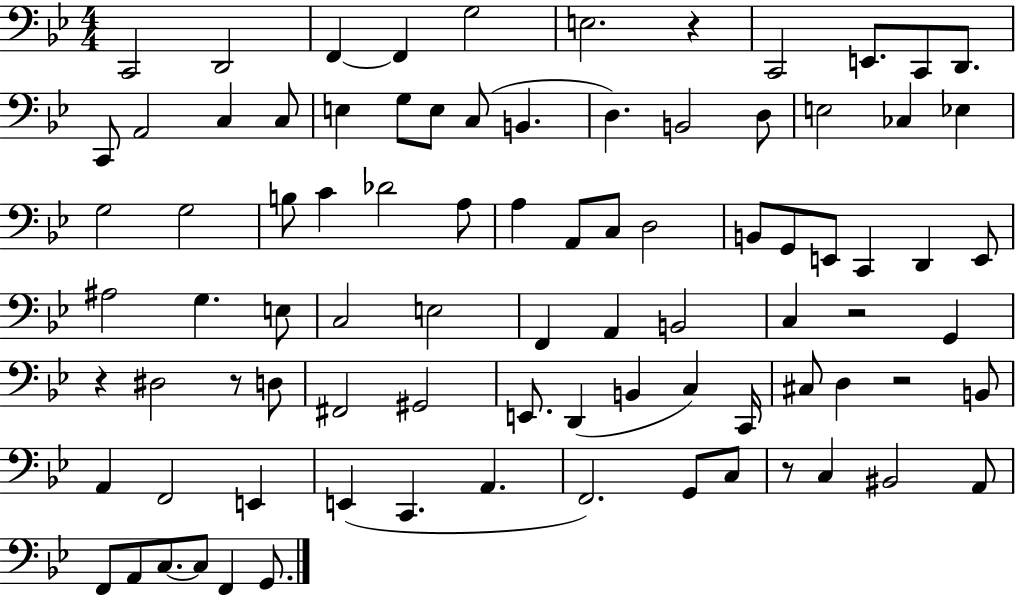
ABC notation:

X:1
T:
M:4/4
L:1/8
K:Bb clef=bass
C,,4 D,,4 | F,,2- F,,2 G,4 | =E,6 z2 | C,,4 =E,,3/2 C,, D,,3/2 |
C,, A,,4 C,2 C, | =E,2 G, =E, (C, =B,,3 | D,3) =B,,4 D, | =E,4 _C,2 _E,2 |
G,4 G,4 | =B, C2 _D4 A, | A,2 A,, C, D,4 | =B,, G,, =E,, C,,2 D,,2 =E,, |
^A,4 G,3 =E, | C,4 =E,4 | F,,2 A,,2 =B,,4 | C,2 z4 G,,2 |
z2 ^D,4 z =D, | ^F,,4 ^G,,4 | =E,,3/2 (D,,2 =B,,2 C,2) C,,/2 | ^C, D,2 z4 =B,, |
A,,2 F,,4 =E,,2 | (=E,,2 C,,3 A,,3 | F,,6) G,, C, | z C,2 ^B,,4 A,, |
F,, A,, C,3/2- C, F,,2 G,,3/2 |]